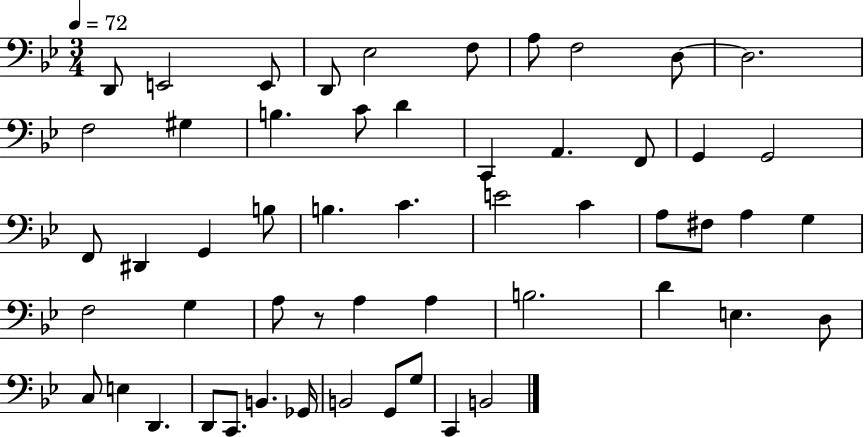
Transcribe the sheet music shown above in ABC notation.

X:1
T:
M:3/4
L:1/8
Q:1/4=72
K:Bb clef=bass
D,, =E,,4 =E,, | D,, E,4 F, | A, F,4 D,- | D,6 |
F,4 ^G,2 | =B,3 C D2 | C,,2 A,,3 F,, | G,,2 G,,4 |
F,, ^D,,2 G,,2 =B, | =B,3 C3 | =E4 C2 | A, ^F, A,2 G,2 |
F,4 G,2 | A, z A,2 A,2 | =B,6 | D2 =E,3 D, |
C, =E,2 D,,3 | D,, C,,3/2 =B,,3 _G,,/2 | =B,,4 G,, G, | C,,2 =B,,4 |]